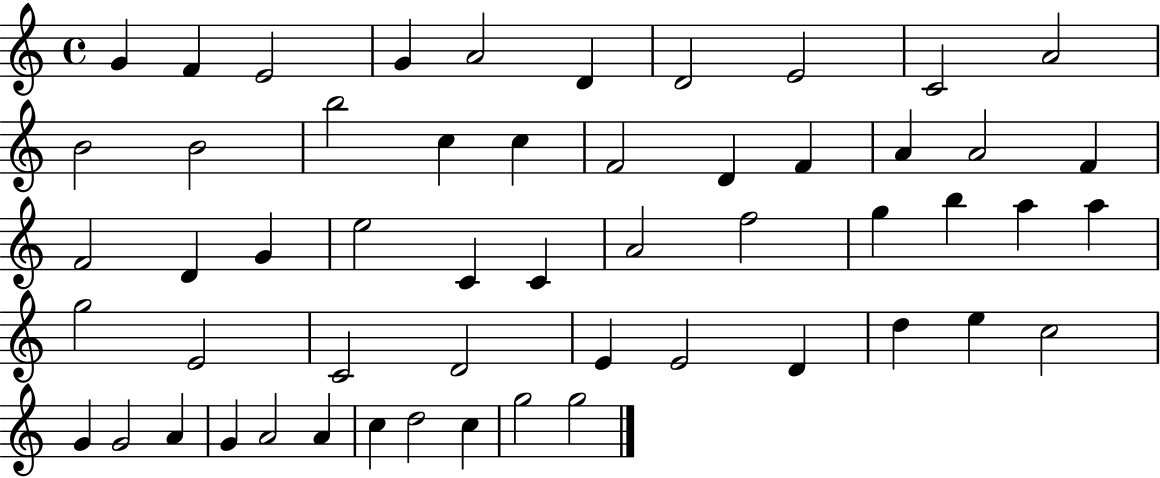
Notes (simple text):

G4/q F4/q E4/h G4/q A4/h D4/q D4/h E4/h C4/h A4/h B4/h B4/h B5/h C5/q C5/q F4/h D4/q F4/q A4/q A4/h F4/q F4/h D4/q G4/q E5/h C4/q C4/q A4/h F5/h G5/q B5/q A5/q A5/q G5/h E4/h C4/h D4/h E4/q E4/h D4/q D5/q E5/q C5/h G4/q G4/h A4/q G4/q A4/h A4/q C5/q D5/h C5/q G5/h G5/h